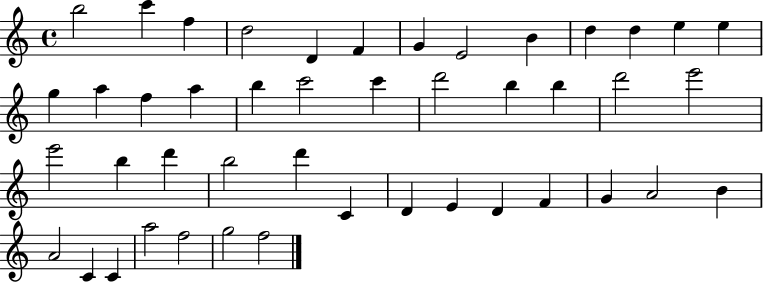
{
  \clef treble
  \time 4/4
  \defaultTimeSignature
  \key c \major
  b''2 c'''4 f''4 | d''2 d'4 f'4 | g'4 e'2 b'4 | d''4 d''4 e''4 e''4 | \break g''4 a''4 f''4 a''4 | b''4 c'''2 c'''4 | d'''2 b''4 b''4 | d'''2 e'''2 | \break e'''2 b''4 d'''4 | b''2 d'''4 c'4 | d'4 e'4 d'4 f'4 | g'4 a'2 b'4 | \break a'2 c'4 c'4 | a''2 f''2 | g''2 f''2 | \bar "|."
}